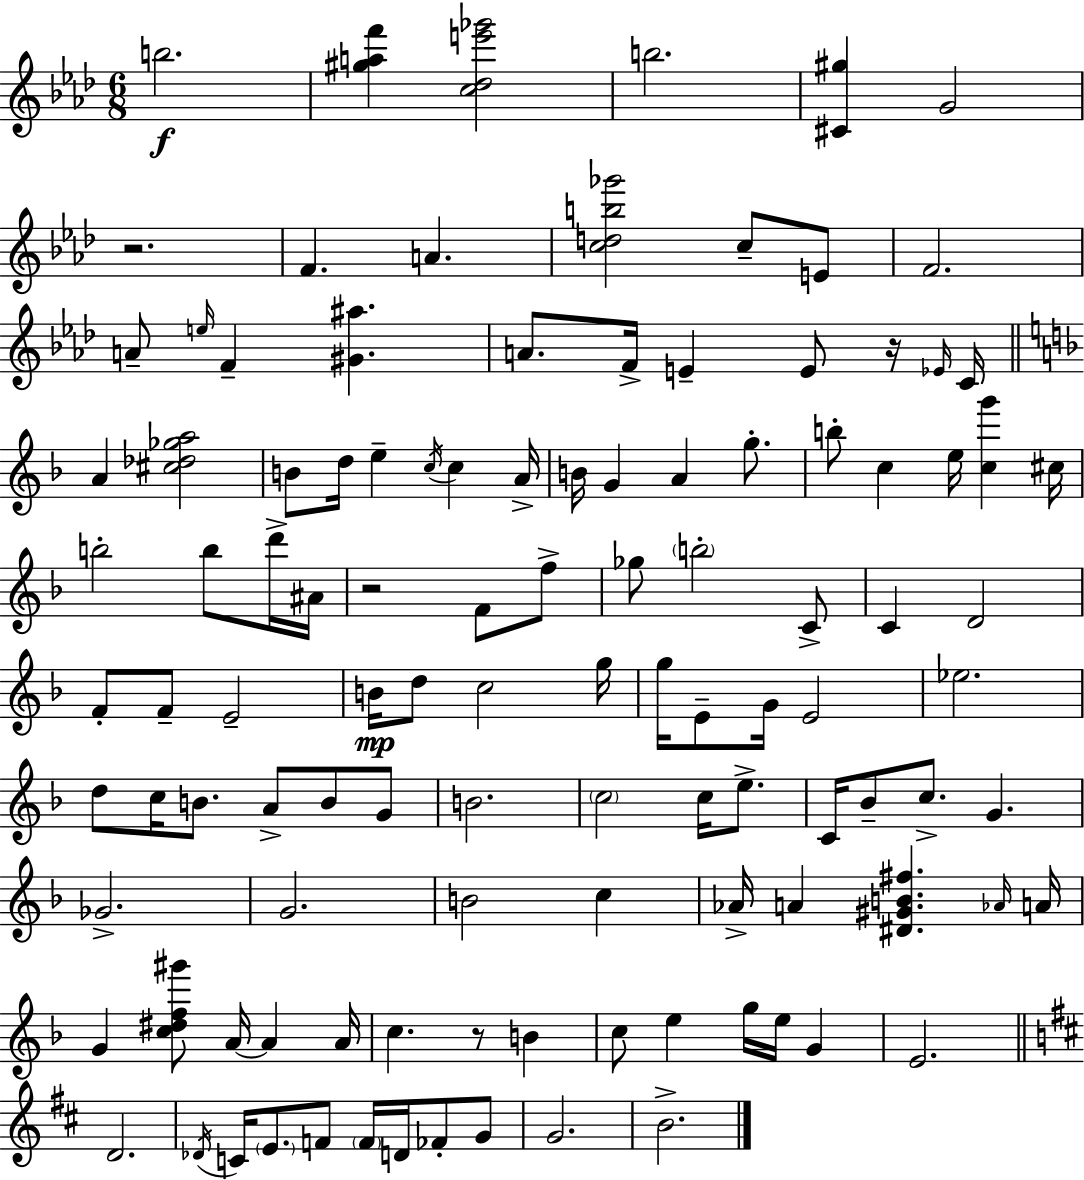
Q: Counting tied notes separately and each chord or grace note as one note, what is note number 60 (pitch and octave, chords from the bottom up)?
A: G4